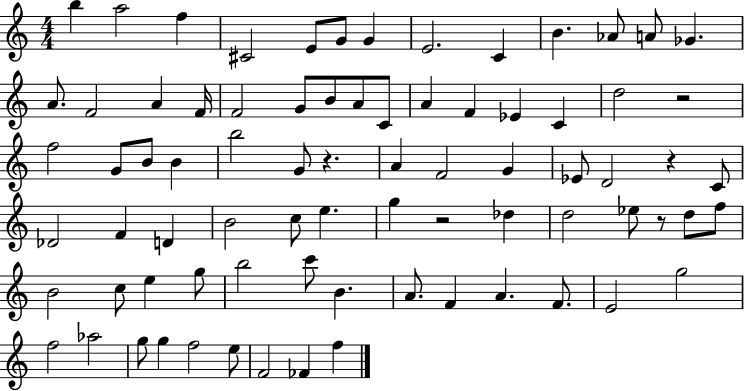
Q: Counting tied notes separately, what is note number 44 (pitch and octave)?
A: C5